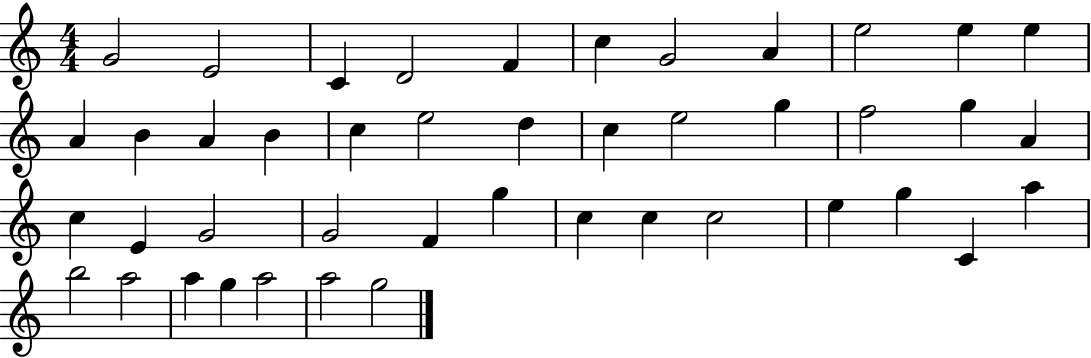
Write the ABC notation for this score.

X:1
T:
M:4/4
L:1/8
K:C
G4 E4 | C2 D4 F2 | c2 G4 A2 | e4 e2 e2 |
A2 B2 A2 B2 | c2 e4 d2 | c2 e4 g2 | f4 g2 A2 |
c2 E2 G4 | G4 F2 g2 | c2 c2 c4 | e2 g2 C2 a2 |
b4 a4 | a2 g2 a4 | a4 g4 |]